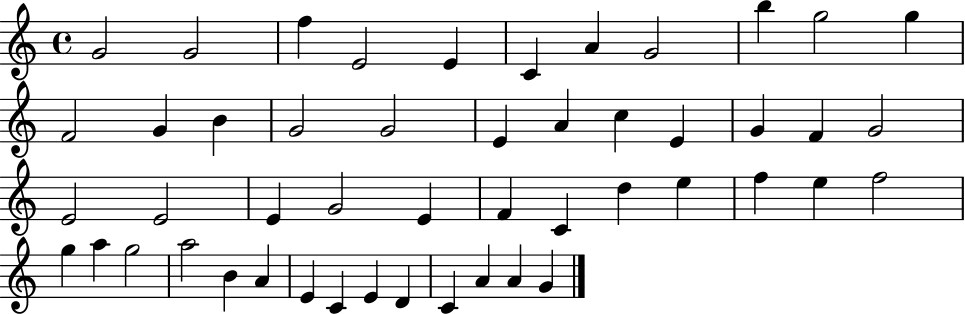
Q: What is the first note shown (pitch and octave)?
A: G4